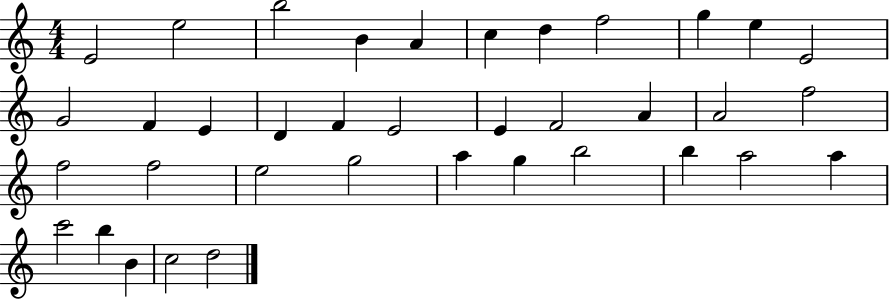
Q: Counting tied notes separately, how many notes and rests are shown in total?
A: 37